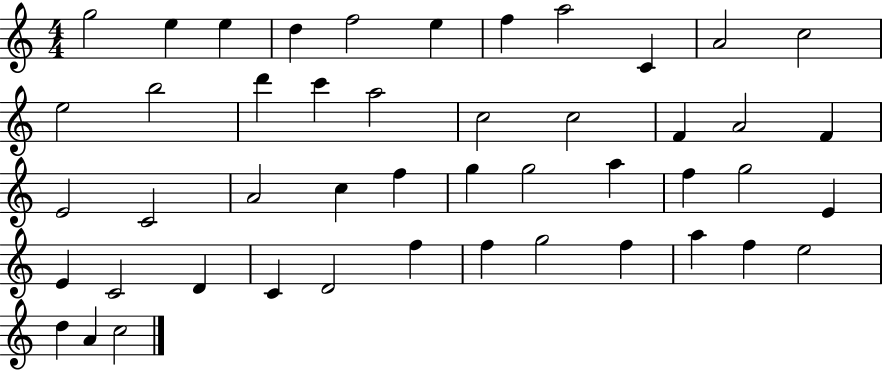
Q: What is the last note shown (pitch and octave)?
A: C5